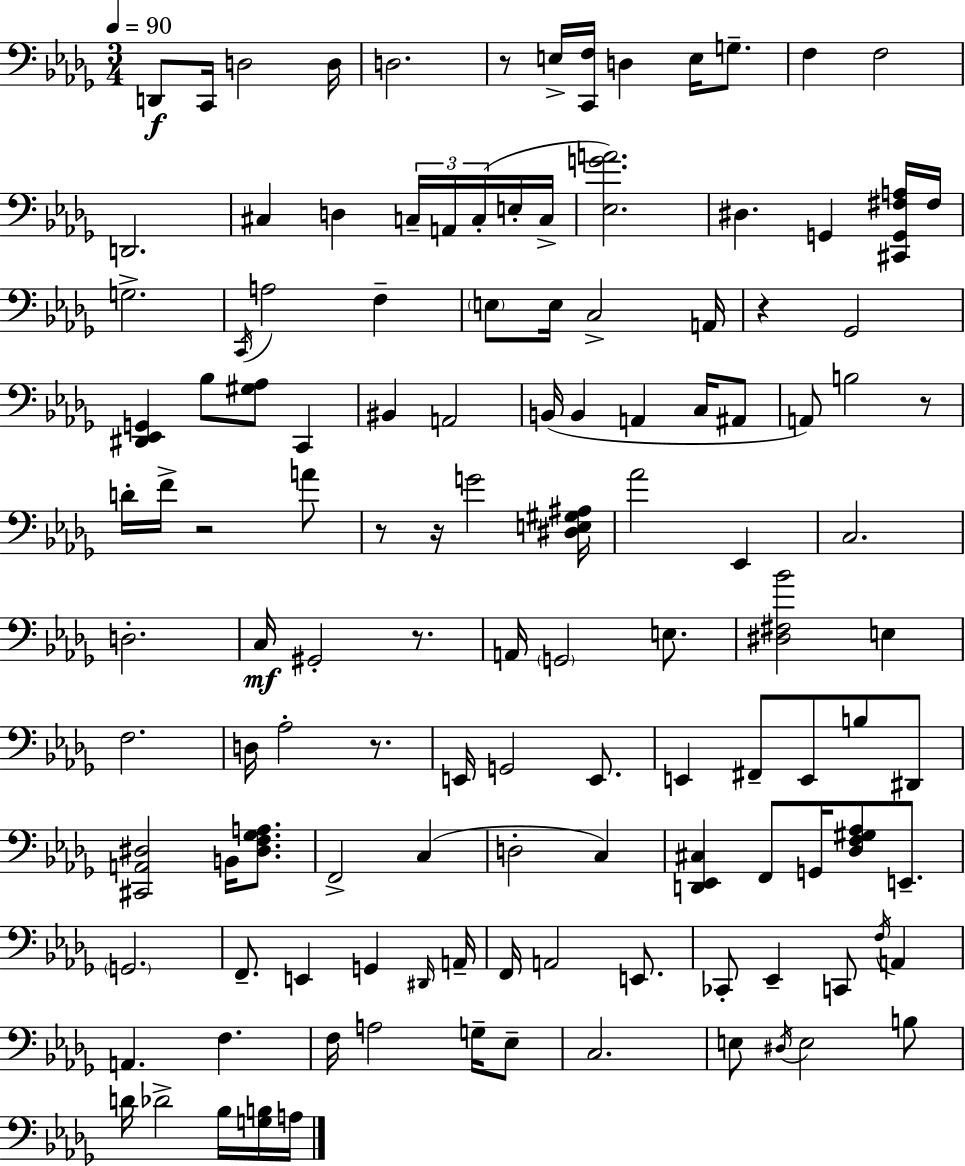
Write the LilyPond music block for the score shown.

{
  \clef bass
  \numericTimeSignature
  \time 3/4
  \key bes \minor
  \tempo 4 = 90
  d,8\f c,16 d2 d16 | d2. | r8 e16-> <c, f>16 d4 e16 g8.-- | f4 f2 | \break d,2. | cis4 d4 \tuplet 3/2 { c16-- a,16 c16-.( } e16-. c16-> | <ees g' a'>2.) | dis4. g,4 <cis, g, fis a>16 fis16 | \break g2.-> | \acciaccatura { c,16 } a2 f4-- | \parenthesize e8 e16 c2-> a,16 | r4 ges,2 | \break <dis, ees, g,>4 bes8 <gis aes>8 c,4 | bis,4 a,2 | b,16( b,4 a,4 c16 ais,8 | a,8) b2 r8 | \break d'16-. f'16-> r2 a'8 | r8 r16 g'2 <dis e gis ais>16 | aes'2 ees,4 | c2. | \break d2.-. | c16\mf gis,2-. r8. | a,16 \parenthesize g,2 e8. | <dis fis bes'>2 e4 | \break f2. | d16 aes2-. r8. | e,16 g,2 e,8. | e,4 fis,8-- e,8 b8 dis,8 | \break <cis, a, dis>2 b,16 <dis f ges a>8. | f,2-> c4( | d2-. c4) | <d, ees, cis>4 f,8 g,16 <des f gis aes>8 e,8.-- | \break \parenthesize g,2. | f,8.-- e,4 g,4 \grace { dis,16 } a,16-- | f,16 a,2 e,8. | ces,8-. ees,4-- c,8 \acciaccatura { f16 } a,4 | \break a,4. f4. | f16 a2 g16-- ees8-- | c2. | e8 \acciaccatura { dis16 } e2 b8 | \break d'16 des'2-> bes16 <g b>16 a16 | \bar "|."
}